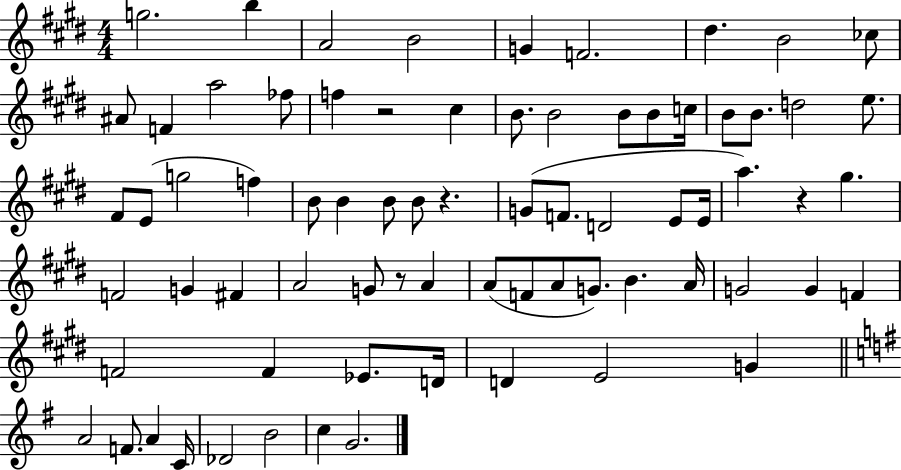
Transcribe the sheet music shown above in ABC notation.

X:1
T:
M:4/4
L:1/8
K:E
=g6 b2 | A4 B4 | =G2 =F6 | d3 B4 _c |
^A =F2 =a4 _f | =f2 z4 c2 | B3/2 B4 B B =c/2 | B B3/2 =d4 e3/2 |
F (E =g4 =f2) | B B2 B B z3 | (=G =F3/2 =D4 E E/2 | a3) z2 g3 |
=F4 =G2 ^F2 | A4 =G z A2 | (A =F A =G3/2) B3 A/2 | =G4 =G2 =F2 |
=F4 =F2 _E3/2 =D/2 | =D2 E4 =G2 ||
K:Em
A4 =F3/2 A2 C/2 | _D4 B4 | c2 G6 |]